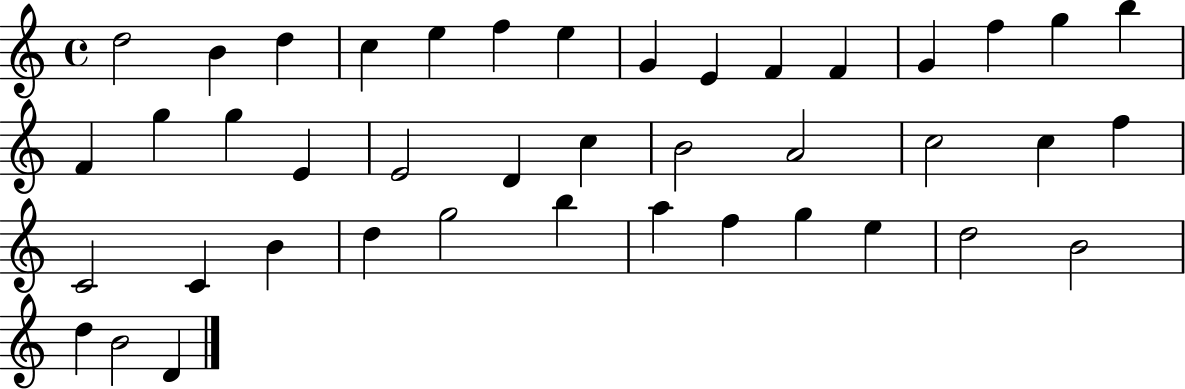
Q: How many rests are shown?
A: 0